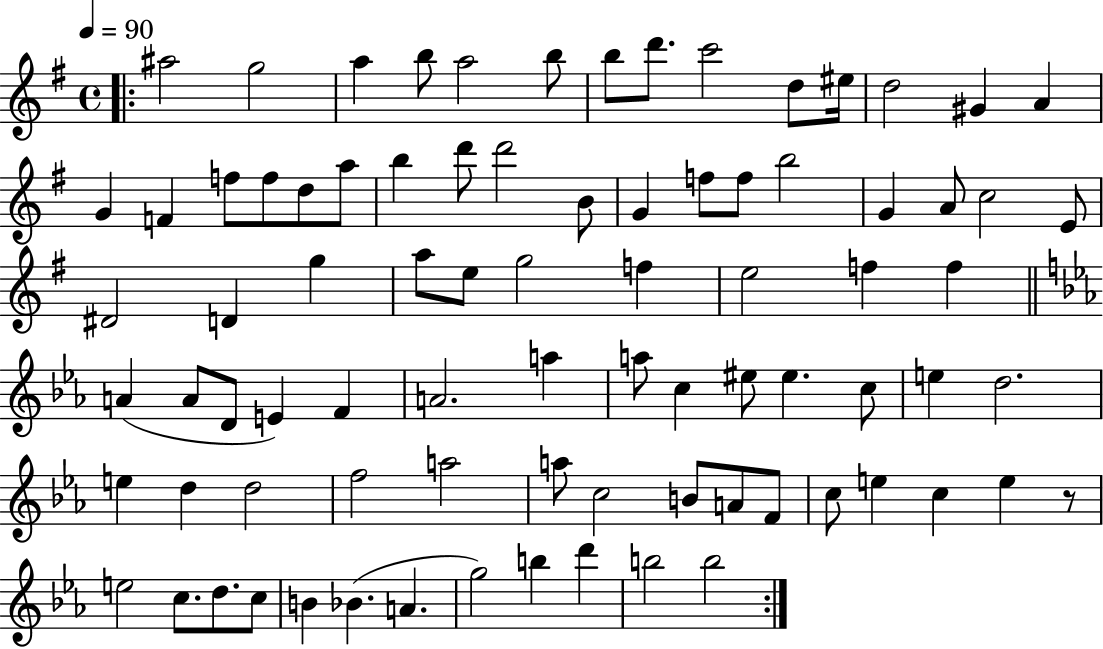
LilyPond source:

{
  \clef treble
  \time 4/4
  \defaultTimeSignature
  \key g \major
  \tempo 4 = 90
  \repeat volta 2 { \bar ".|:" ais''2 g''2 | a''4 b''8 a''2 b''8 | b''8 d'''8. c'''2 d''8 eis''16 | d''2 gis'4 a'4 | \break g'4 f'4 f''8 f''8 d''8 a''8 | b''4 d'''8 d'''2 b'8 | g'4 f''8 f''8 b''2 | g'4 a'8 c''2 e'8 | \break dis'2 d'4 g''4 | a''8 e''8 g''2 f''4 | e''2 f''4 f''4 | \bar "||" \break \key ees \major a'4( a'8 d'8 e'4) f'4 | a'2. a''4 | a''8 c''4 eis''8 eis''4. c''8 | e''4 d''2. | \break e''4 d''4 d''2 | f''2 a''2 | a''8 c''2 b'8 a'8 f'8 | c''8 e''4 c''4 e''4 r8 | \break e''2 c''8. d''8. c''8 | b'4 bes'4.( a'4. | g''2) b''4 d'''4 | b''2 b''2 | \break }
}